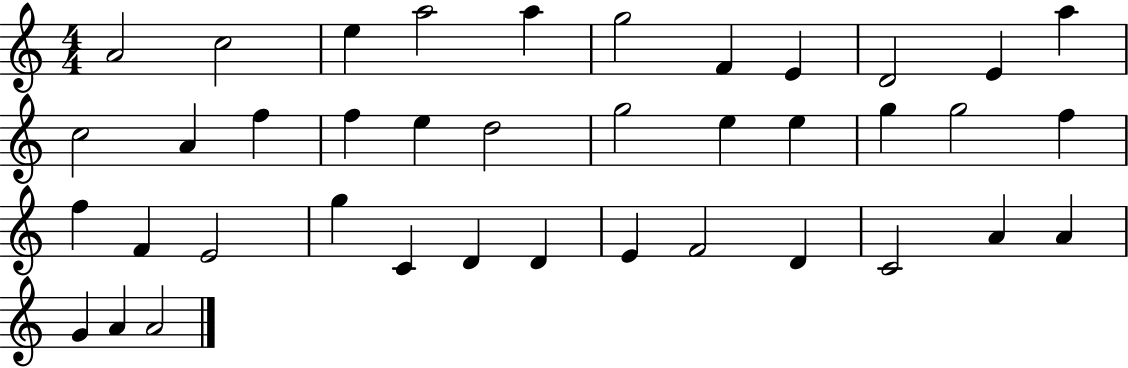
X:1
T:
M:4/4
L:1/8
K:C
A4 c4 | e2 a4 a2 | g4 F2 E2 | D4 E2 a2 |
c4 A2 f2 | f2 e2 d4 | g4 e2 e2 | g2 g4 f2 |
f2 F2 E4 | g2 C2 D2 D2 | E2 F4 D2 | C4 A2 A2 |
G2 A2 A4 |]